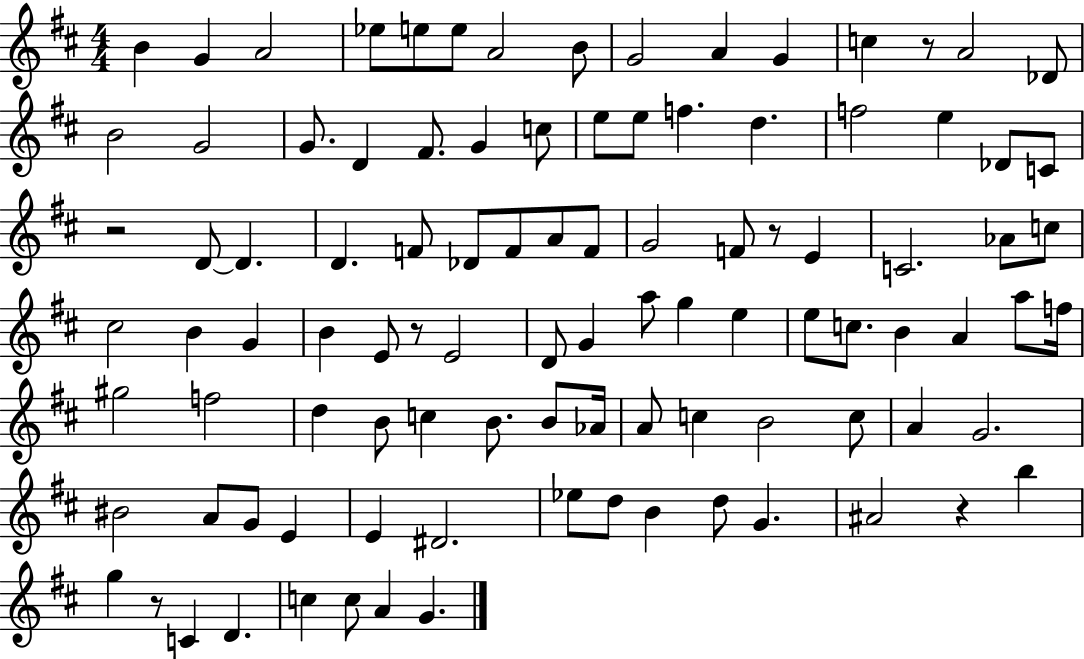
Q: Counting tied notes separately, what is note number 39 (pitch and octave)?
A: F4